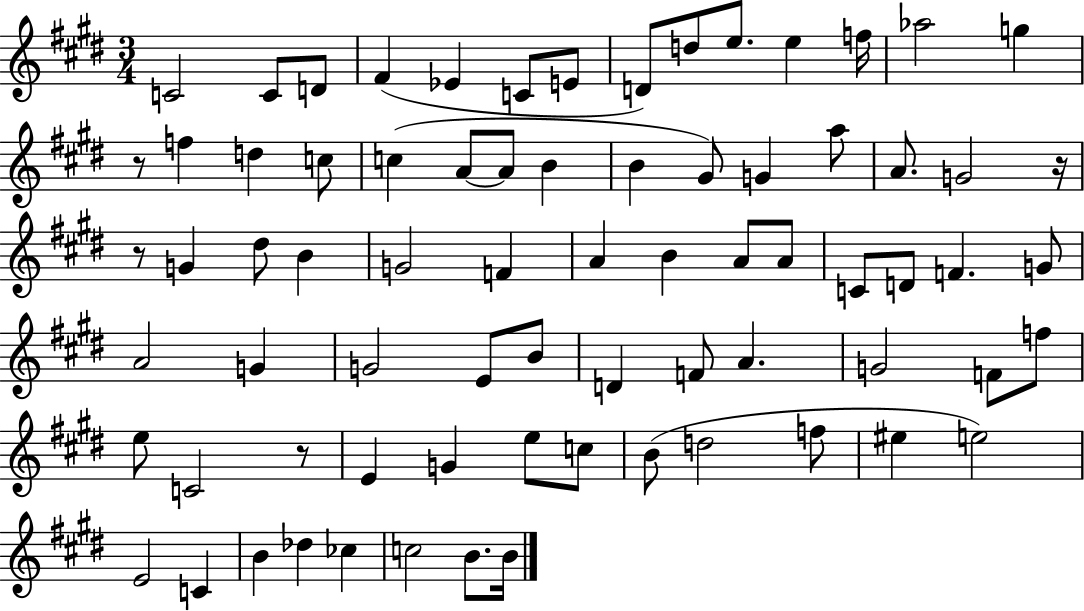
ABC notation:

X:1
T:
M:3/4
L:1/8
K:E
=C4 =C =D | (F2 _E2 =C =E | =D) =d e3/2 e2 =f/2 | _a4 =g2 |
z =f2 =d2 =c | (=c2 A- A B2 | B2 G) =G2 a | A3/2 =G4 z/2 |
z =G2 d B2 | =G4 =F2 | A2 B2 A A | =C =D =F3 =G |
A4 =G2 | =G4 E B | =D2 =F A3 | =G4 =F =f |
e =C4 z | E2 =G2 e =c | (B =d4 =f | ^e2 =e4) |
E4 =C2 | B2 _d2 _c2 | =c4 B3/2 B/2 |]